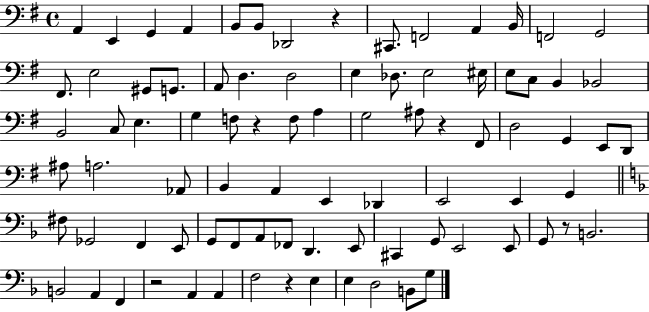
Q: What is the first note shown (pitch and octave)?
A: A2